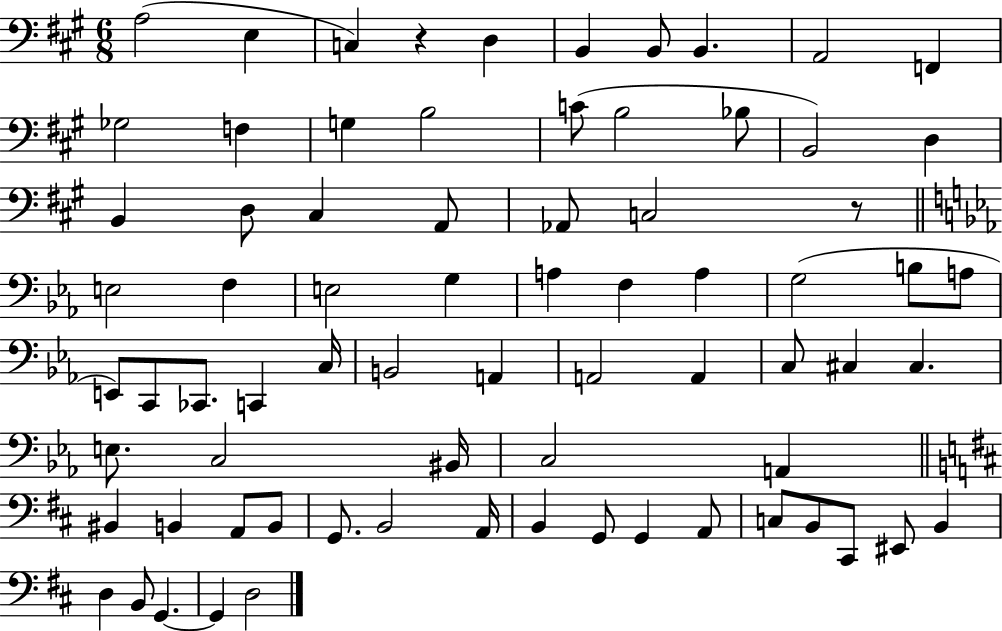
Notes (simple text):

A3/h E3/q C3/q R/q D3/q B2/q B2/e B2/q. A2/h F2/q Gb3/h F3/q G3/q B3/h C4/e B3/h Bb3/e B2/h D3/q B2/q D3/e C#3/q A2/e Ab2/e C3/h R/e E3/h F3/q E3/h G3/q A3/q F3/q A3/q G3/h B3/e A3/e E2/e C2/e Cb2/e. C2/q C3/s B2/h A2/q A2/h A2/q C3/e C#3/q C#3/q. E3/e. C3/h B#2/s C3/h A2/q B#2/q B2/q A2/e B2/e G2/e. B2/h A2/s B2/q G2/e G2/q A2/e C3/e B2/e C#2/e E#2/e B2/q D3/q B2/e G2/q. G2/q D3/h